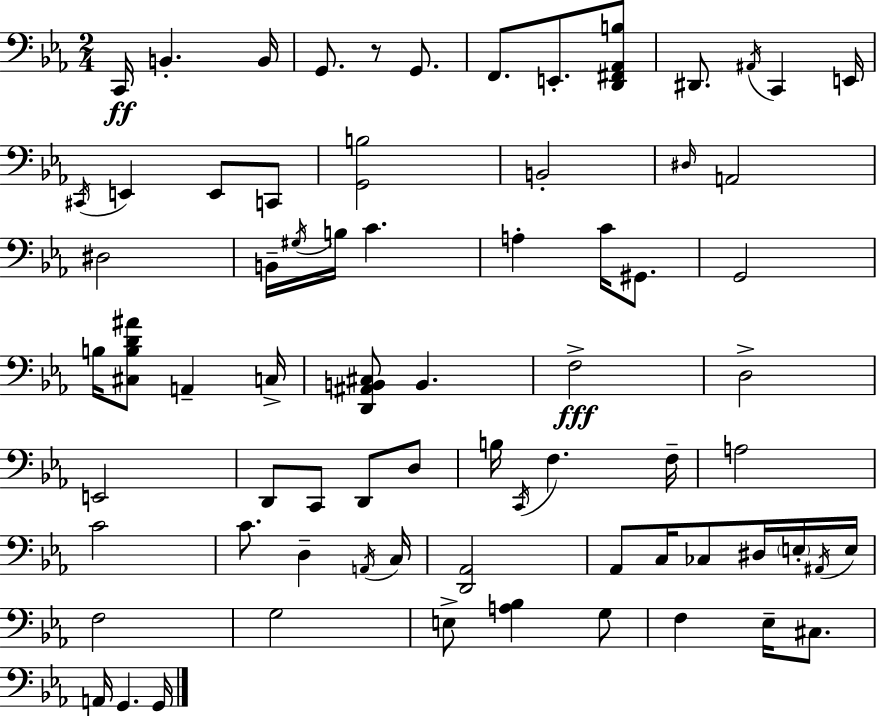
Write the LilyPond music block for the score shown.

{
  \clef bass
  \numericTimeSignature
  \time 2/4
  \key ees \major
  c,16\ff b,4.-. b,16 | g,8. r8 g,8. | f,8. e,8.-. <d, fis, aes, b>8 | dis,8. \acciaccatura { ais,16 } c,4 e,16 | \break \acciaccatura { cis,16 } e,4 e,8 c,8 | <g, b>2 | b,2-. | \grace { dis16 } a,2 | \break dis2 | b,16-- \acciaccatura { gis16 } b16 c'4. | a4-. c'16 gis,8. | g,2 | \break b16 <cis b d' ais'>8 a,4-- c16-> | <d, ais, b, cis>8 b,4. | f2->\fff | d2-> | \break e,2 | d,8 c,8 d,8 d8 | b16 \acciaccatura { c,16 } f4. f16-- | a2 | \break c'2 | c'8. d4-- \acciaccatura { a,16 } c16 | <d, aes,>2 | aes,8 c16 ces8 dis16 \parenthesize e16-. \acciaccatura { ais,16 } e16 | \break f2 | g2 | e8-> <a bes>4 g8 | f4 ees16-- cis8. | \break a,16 g,4. g,16 | \bar "|."
}